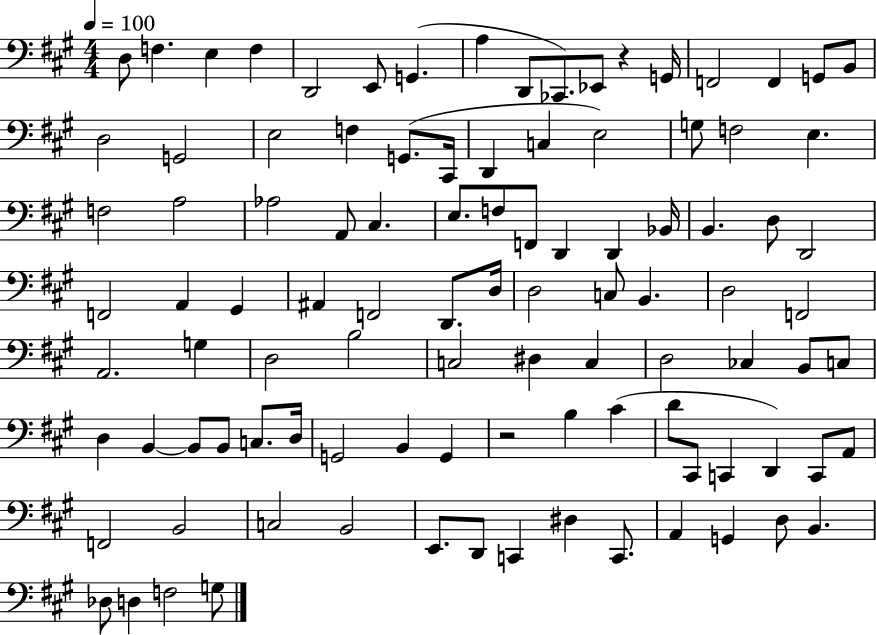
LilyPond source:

{
  \clef bass
  \numericTimeSignature
  \time 4/4
  \key a \major
  \tempo 4 = 100
  d8 f4. e4 f4 | d,2 e,8 g,4.( | a4 d,8 ces,8.) ees,8 r4 g,16 | f,2 f,4 g,8 b,8 | \break d2 g,2 | e2 f4 g,8.( cis,16 | d,4 c4 e2) | g8 f2 e4. | \break f2 a2 | aes2 a,8 cis4. | e8. f8 f,8 d,4 d,4 bes,16 | b,4. d8 d,2 | \break f,2 a,4 gis,4 | ais,4 f,2 d,8. d16 | d2 c8 b,4. | d2 f,2 | \break a,2. g4 | d2 b2 | c2 dis4 c4 | d2 ces4 b,8 c8 | \break d4 b,4~ b,8 b,8 c8. d16 | g,2 b,4 g,4 | r2 b4 cis'4( | d'8 cis,8 c,4 d,4) c,8 a,8 | \break f,2 b,2 | c2 b,2 | e,8. d,8 c,4 dis4 c,8. | a,4 g,4 d8 b,4. | \break des8 d4 f2 g8 | \bar "|."
}